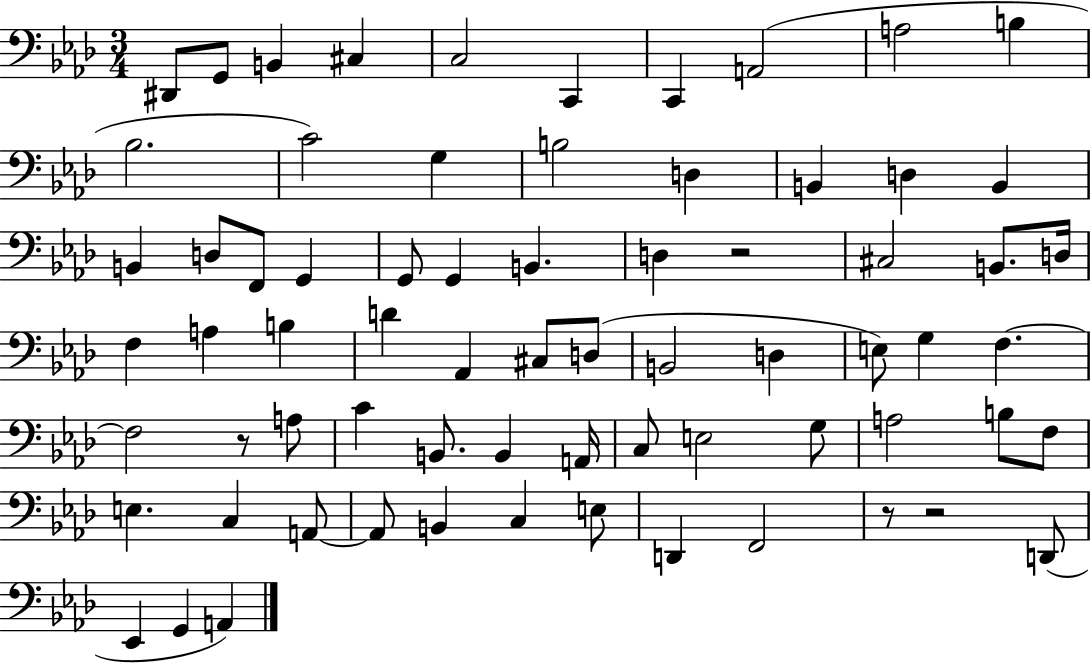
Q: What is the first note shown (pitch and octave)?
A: D#2